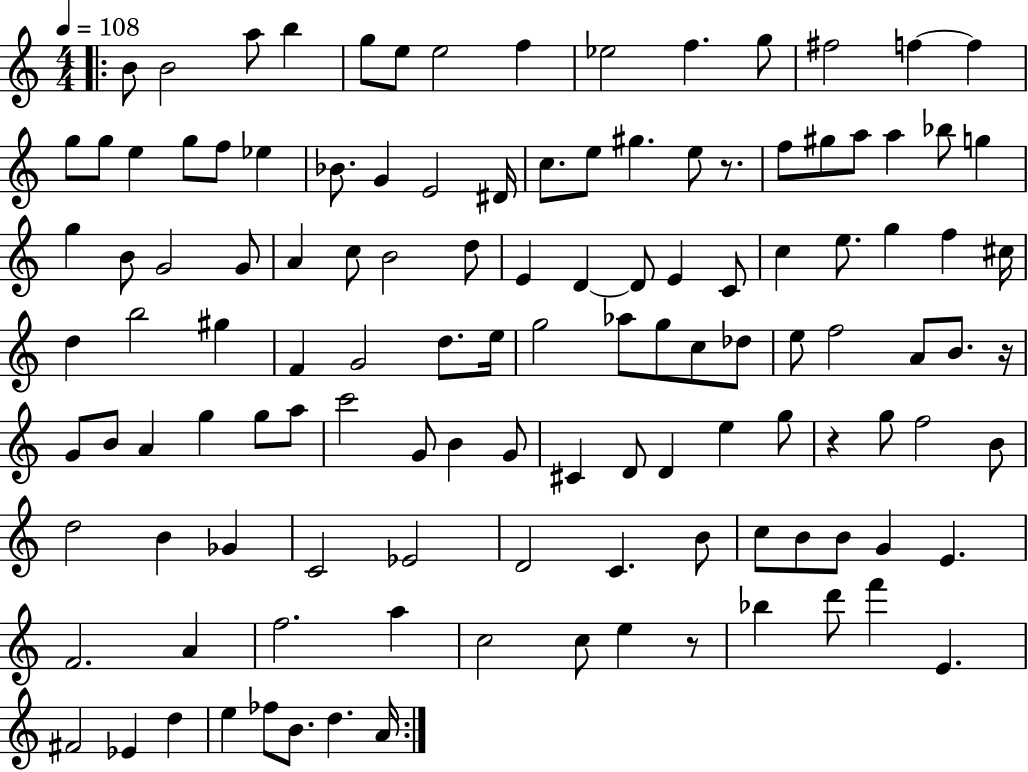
X:1
T:
M:4/4
L:1/8
Q:1/4=108
K:C
|: B B4 a b2 | g e e4 f2 | _e4 f3 g | ^f4 =f2- =f2 |
g g e2 g f _e2 | _B3/2 G2 E4 ^D/2 | c3/2 e ^g3 e z3/2 | f ^g a a2 _b =g2 |
g2 B G4 G | A2 c B4 d | E2 D2- D E2 C | c2 e3/2 g2 f2 ^c/2 |
d2 b4 ^g2 | F2 G4 d3/2 e/2 | g4 _a g c _d | e f4 A B3/2 z/2 |
G B A2 g2 g a | c'4 G B2 G | ^C2 D D2 e2 g | z2 g f4 B |
d4 B2 _G2 | C4 _E4 | D4 C3 B | c B B G2 E3 |
F6 A2 | f6 a2 | c4 c e2 z | _b2 d' f'2 E3 |
^F4 _E2 d2 | e2 _f B3/2 d3 A/2 :|